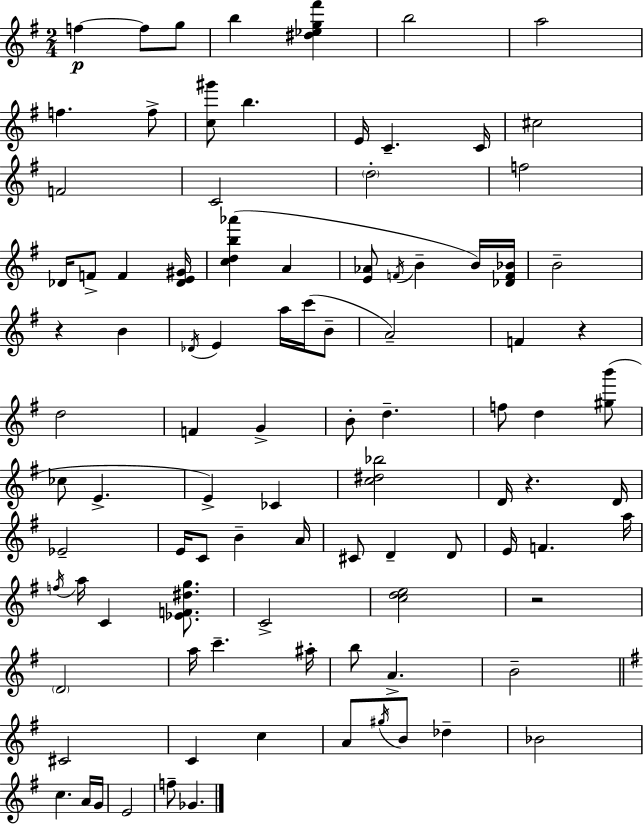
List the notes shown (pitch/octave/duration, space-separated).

F5/q F5/e G5/e B5/q [D#5,Eb5,G5,F#6]/q B5/h A5/h F5/q. F5/e [C5,G#6]/e B5/q. E4/s C4/q. C4/s C#5/h F4/h C4/h D5/h F5/h Db4/s F4/e F4/q [Db4,E4,G#4]/s [C5,D5,B5,Ab6]/q A4/q [E4,Ab4]/e {F4/s} B4/q B4/s [Db4,F4,Bb4]/s B4/h R/q B4/q {Db4/s} E4/q A5/s C6/s B4/e A4/h F4/q R/q D5/h F4/q G4/q B4/e D5/q. F5/e D5/q [G#5,B6]/e Cb5/e E4/q. E4/q Cb4/q [C5,D#5,Bb5]/h D4/s R/q. D4/s Eb4/h E4/s C4/e B4/q A4/s C#4/e D4/q D4/e E4/s F4/q. A5/s {F5/s} A5/s C4/q [Eb4,F4,D#5,G5]/e. C4/h [C5,D5,E5]/h R/h D4/h A5/s C6/q. A#5/s B5/e A4/q. B4/h C#4/h C4/q C5/q A4/e {G#5/s} B4/e Db5/q Bb4/h C5/q. A4/s G4/s E4/h F5/e Gb4/q.